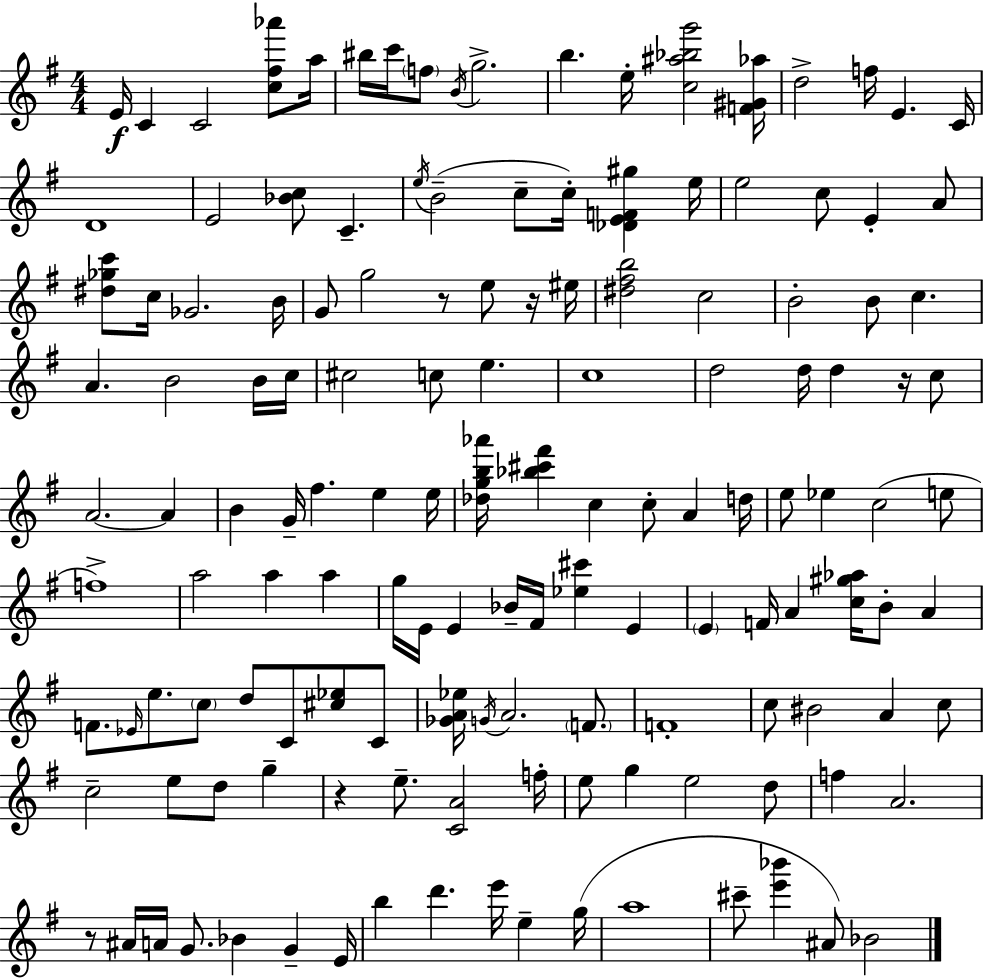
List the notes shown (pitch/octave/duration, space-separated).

E4/s C4/q C4/h [C5,F#5,Ab6]/e A5/s B#5/s C6/s F5/e {B4/s} G5/h. B5/q. E5/s [C5,A#5,Bb5,G6]/h [F4,G#4,Ab5]/s D5/h F5/s E4/q. C4/s D4/w E4/h [Bb4,C5]/e C4/q. {E5/s} B4/h C5/e C5/s [Db4,E4,F4,G#5]/q E5/s E5/h C5/e E4/q A4/e [D#5,Gb5,C6]/e C5/s Gb4/h. B4/s G4/e G5/h R/e E5/e R/s E#5/s [D#5,F#5,B5]/h C5/h B4/h B4/e C5/q. A4/q. B4/h B4/s C5/s C#5/h C5/e E5/q. C5/w D5/h D5/s D5/q R/s C5/e A4/h. A4/q B4/q G4/s F#5/q. E5/q E5/s [Db5,G5,B5,Ab6]/s [Bb5,C#6,F#6]/q C5/q C5/e A4/q D5/s E5/e Eb5/q C5/h E5/e F5/w A5/h A5/q A5/q G5/s E4/s E4/q Bb4/s F#4/s [Eb5,C#6]/q E4/q E4/q F4/s A4/q [C5,G#5,Ab5]/s B4/e A4/q F4/e. {Eb4/s} E5/e. C5/e D5/e C4/e [C#5,Eb5]/e C4/e [Gb4,A4,Eb5]/s {G4/s} A4/h. F4/e. F4/w C5/e B#4/h A4/q C5/e C5/h E5/e D5/e G5/q R/q E5/e. [C4,A4]/h F5/s E5/e G5/q E5/h D5/e F5/q A4/h. R/e A#4/s A4/s G4/e. Bb4/q G4/q E4/s B5/q D6/q. E6/s E5/q G5/s A5/w C#6/e [E6,Bb6]/q A#4/e Bb4/h